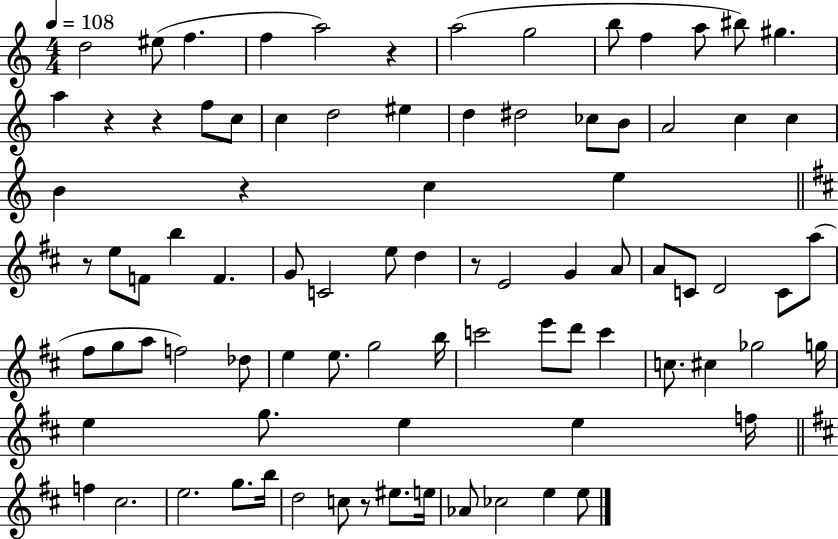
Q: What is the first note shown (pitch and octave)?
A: D5